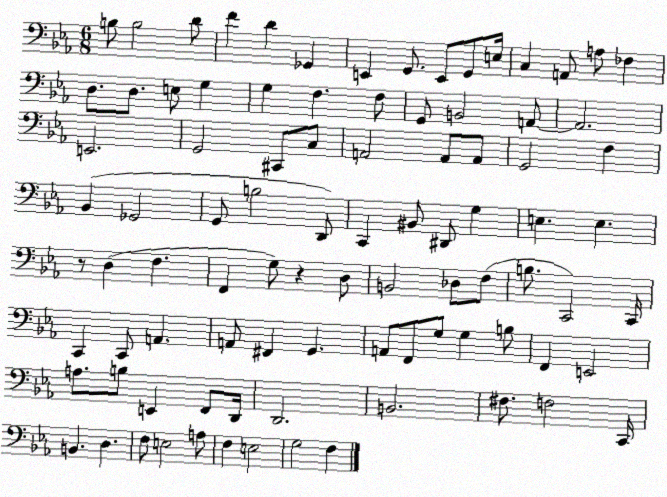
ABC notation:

X:1
T:
M:6/8
L:1/8
K:Eb clef=bass
=B, =B,4 D | F2 D2 _G,,2 | =E,,2 G,,3/2 =E,, G,, =E,/2 | C,2 =A,, =A, _F,2 |
D,3/2 D,3/2 =E, G,2 | G,2 F,3 F, | G,, =B,,4 =A,,- | =A,,6 |
=E,,6 | G,,4 ^C,, =C, | =A,,4 =A,, =A,, | G,,4 F,2 |
(B,,2 _G,,4 | G,, =B,4 D,,) | C,,2 ^B,, ^D,, G,2 | =E,3 =E,3 |
z (D,2 F,3 | F,,2 G,) z2 D, | =B,,4 _D, (F, | =B,3/2 C,,4) C,,/2 |
C,,2 C,, =A,,3 | =A,, ^F,,2 G,,3 | =A,, F,, G, G,2 =B, | F,,2 =E,,4 |
=A,3/2 =B, =E,,2 F,, D,,/2 | D,,6 | =B,,6 | ^F,3/2 =F,4 C,,/2 |
=B,,3 D,3 | F, =E,4 =A, | F,2 =E,4 | G,4 F,2 |]